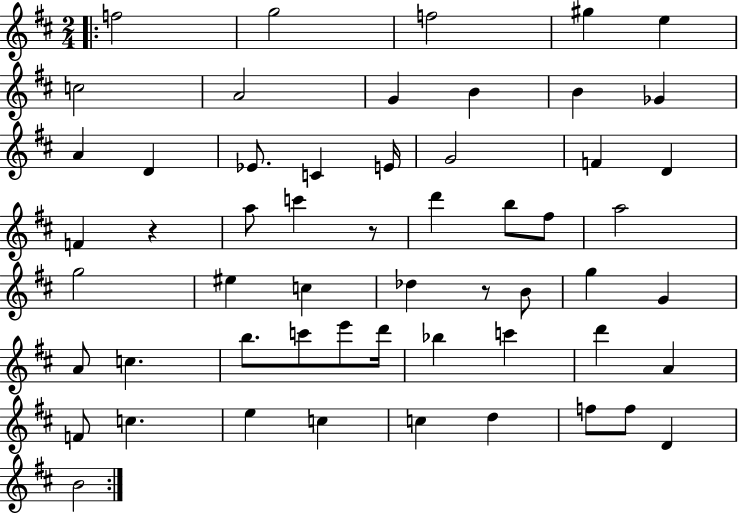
F5/h G5/h F5/h G#5/q E5/q C5/h A4/h G4/q B4/q B4/q Gb4/q A4/q D4/q Eb4/e. C4/q E4/s G4/h F4/q D4/q F4/q R/q A5/e C6/q R/e D6/q B5/e F#5/e A5/h G5/h E#5/q C5/q Db5/q R/e B4/e G5/q G4/q A4/e C5/q. B5/e. C6/e E6/e D6/s Bb5/q C6/q D6/q A4/q F4/e C5/q. E5/q C5/q C5/q D5/q F5/e F5/e D4/q B4/h